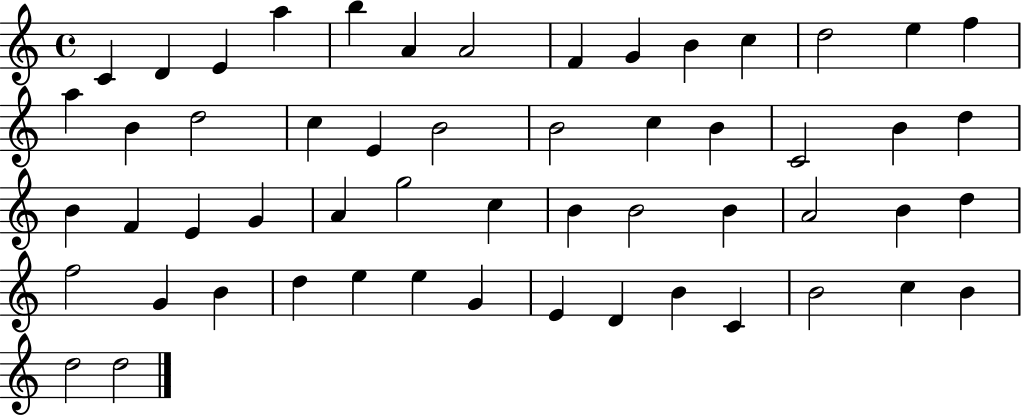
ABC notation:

X:1
T:
M:C
L:1/8
K:C
C2 D2 E2 a2 | b2 A2 A4 | F2 G2 B2 c2 | d4 e2 f2 |
a2 B2 d4 | c2 E2 B4 | B4 c2 B2 | C4 B2 d2 |
B2 F2 E2 G2 | A2 g4 c2 | B2 B4 B2 | A4 B2 d2 |
f4 G2 B2 | d2 e2 e2 G2 | E2 D2 B2 C2 | B4 c2 B2 |
d4 d4 |]